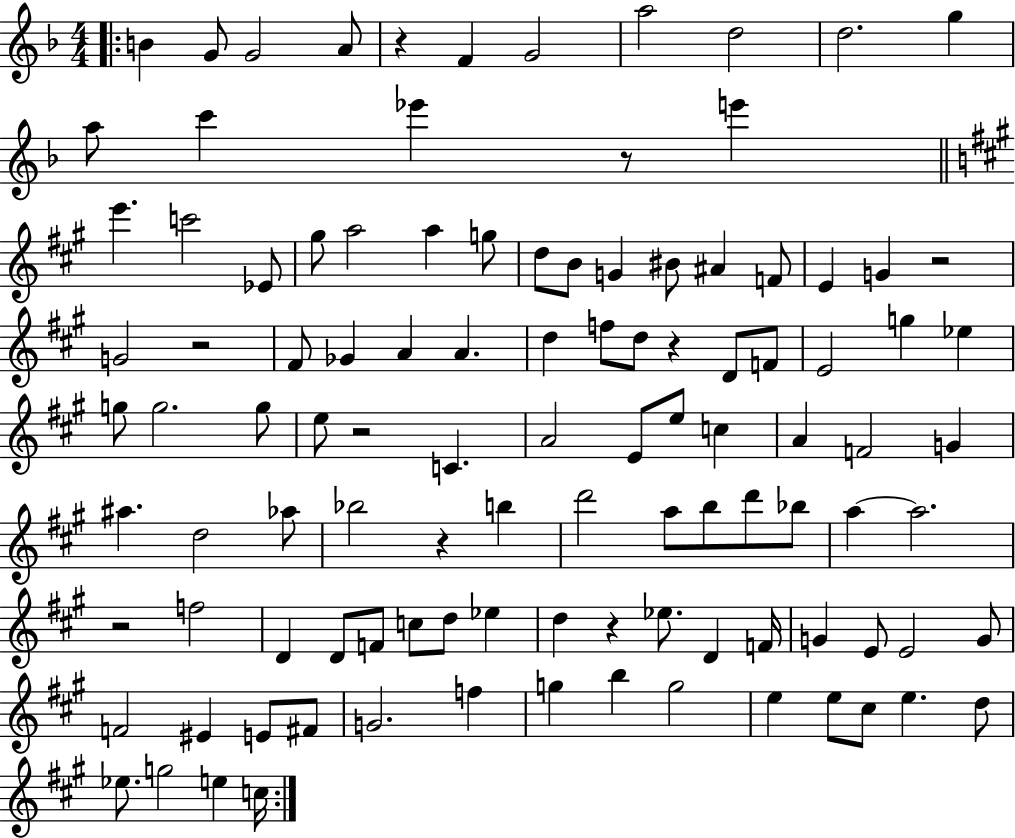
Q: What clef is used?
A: treble